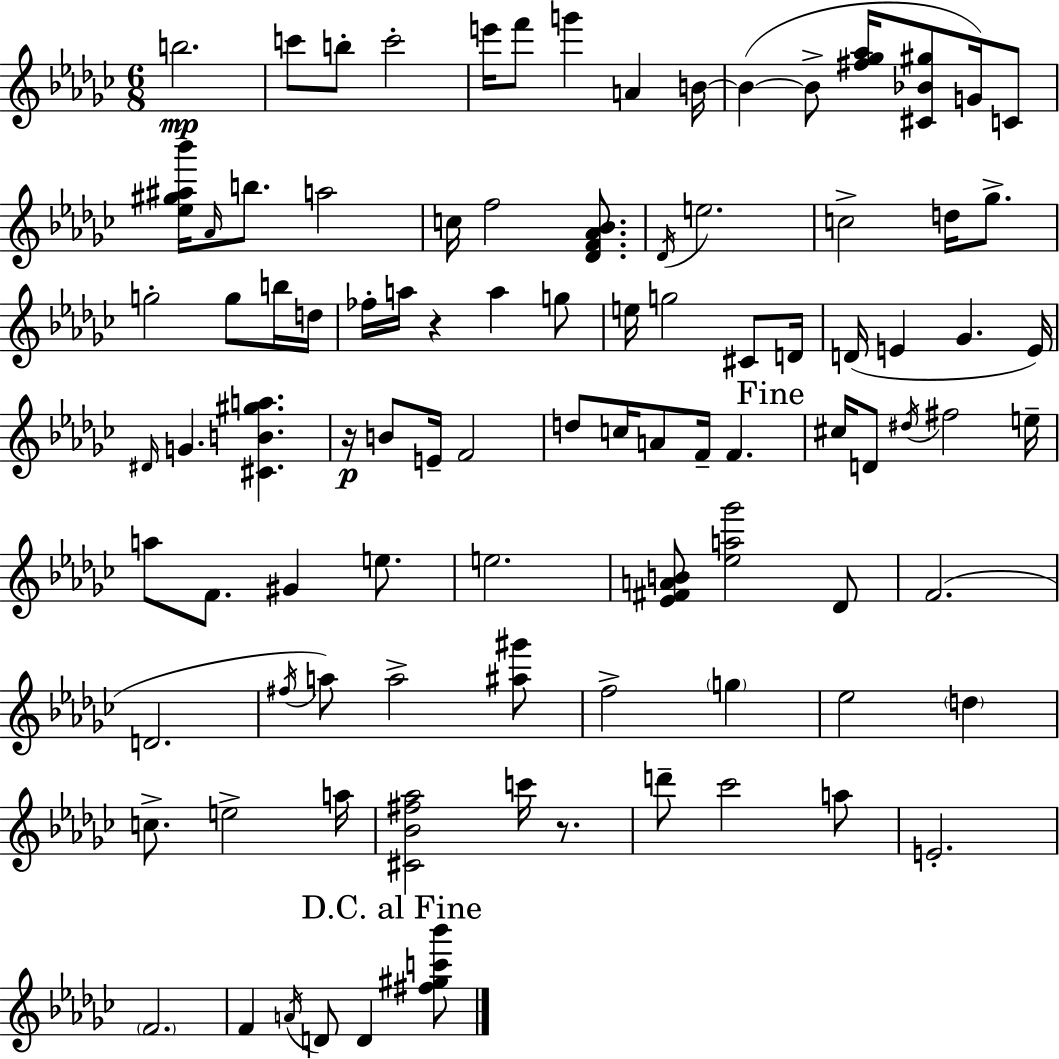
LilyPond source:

{
  \clef treble
  \numericTimeSignature
  \time 6/8
  \key ees \minor
  b''2.\mp | c'''8 b''8-. c'''2-. | e'''16 f'''8 g'''4 a'4 b'16~ | b'4~( b'8-> <fis'' ges'' aes''>16 <cis' bes' gis''>8 g'16) c'8 | \break <ees'' gis'' ais'' bes'''>16 \grace { aes'16 } b''8. a''2 | c''16 f''2 <des' f' aes' bes'>8. | \acciaccatura { des'16 } e''2. | c''2-> d''16 ges''8.-> | \break g''2-. g''8 b''16 d''16 | fes''16-. a''16 r4 a''4 g''8 | e''16 g''2 cis'8 d'16 | d'16( e'4 ges'4. e'16) | \break \grace { dis'16 } g'4. <cis' b' gis'' a''>4. | r16\p b'8 e'16-- f'2 | d''8 c''16 a'8 f'16-- f'4. | \once \override Score.RehearsalMark.break-visibility = #begin-of-line-invisible \once \override Score.RehearsalMark.self-alignment-X = #RIGHT \mark "Fine" cis''16 d'8 \acciaccatura { dis''16 } fis''2 e''16-- | \break a''8 f'8. gis'4 e''8. | e''2. | <ees' fis' a' b'>8 <ees'' a'' ges'''>2 des'8 | f'2.( | \break d'2. | \acciaccatura { fis''16 }) a''8 a''2-> <ais'' gis'''>8 | f''2-> \parenthesize g''4 | ees''2 \parenthesize d''4 | \break c''8.-> e''2-> a''16 | <cis' bes' fis'' aes''>2 c'''16 r8. | d'''8-- ces'''2 a''8 | e'2.-. | \break \parenthesize f'2. | f'4 \acciaccatura { a'16 } d'8 d'4 <fis'' gis'' c''' bes'''>8 | \once \override Score.RehearsalMark.break-visibility = #begin-of-line-invisible \once \override Score.RehearsalMark.self-alignment-X = #RIGHT \mark "D.C. al Fine" \bar "|."
}